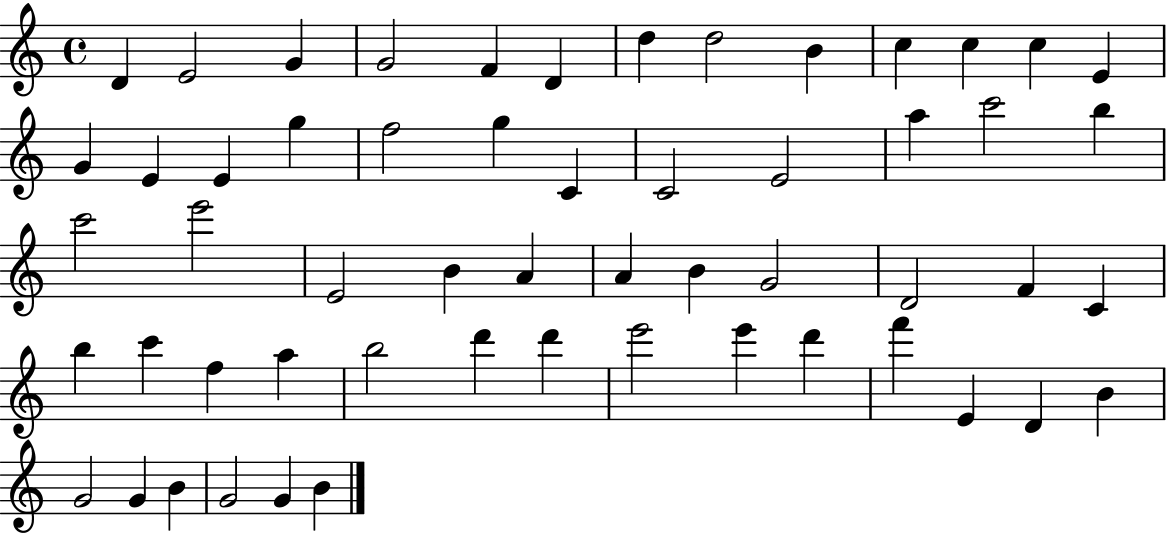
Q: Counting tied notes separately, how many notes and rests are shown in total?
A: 56